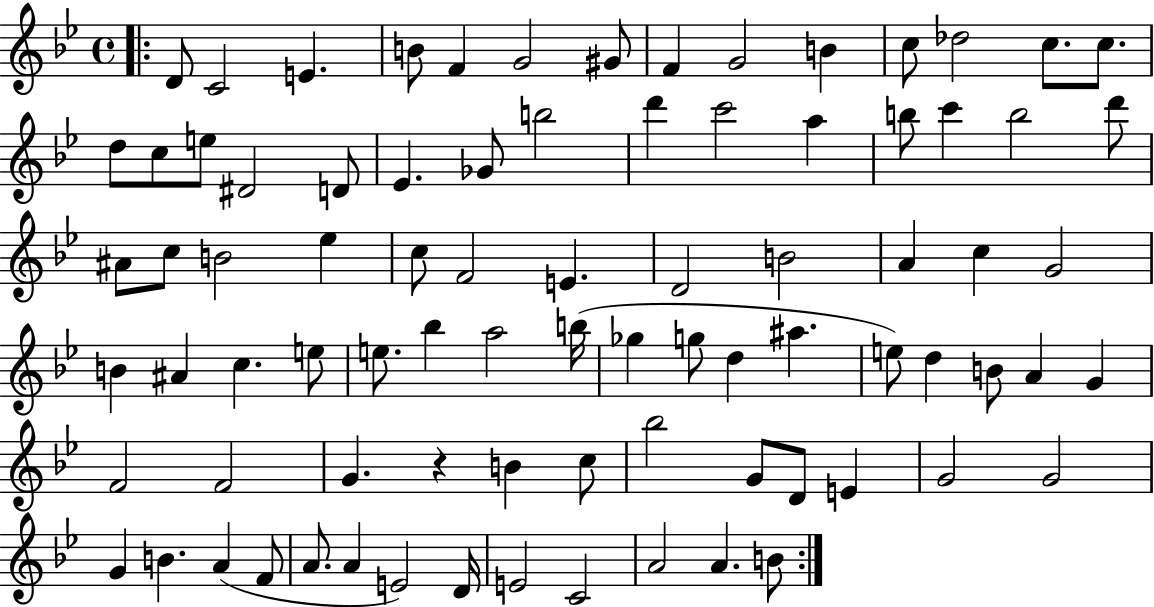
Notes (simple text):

D4/e C4/h E4/q. B4/e F4/q G4/h G#4/e F4/q G4/h B4/q C5/e Db5/h C5/e. C5/e. D5/e C5/e E5/e D#4/h D4/e Eb4/q. Gb4/e B5/h D6/q C6/h A5/q B5/e C6/q B5/h D6/e A#4/e C5/e B4/h Eb5/q C5/e F4/h E4/q. D4/h B4/h A4/q C5/q G4/h B4/q A#4/q C5/q. E5/e E5/e. Bb5/q A5/h B5/s Gb5/q G5/e D5/q A#5/q. E5/e D5/q B4/e A4/q G4/q F4/h F4/h G4/q. R/q B4/q C5/e Bb5/h G4/e D4/e E4/q G4/h G4/h G4/q B4/q. A4/q F4/e A4/e. A4/q E4/h D4/s E4/h C4/h A4/h A4/q. B4/e